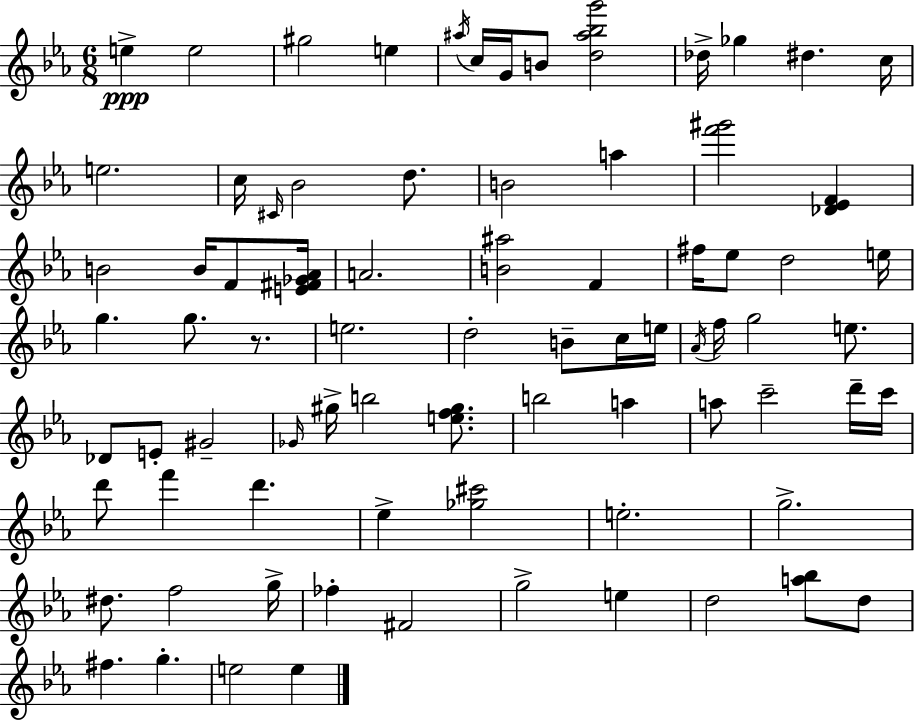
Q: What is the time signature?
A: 6/8